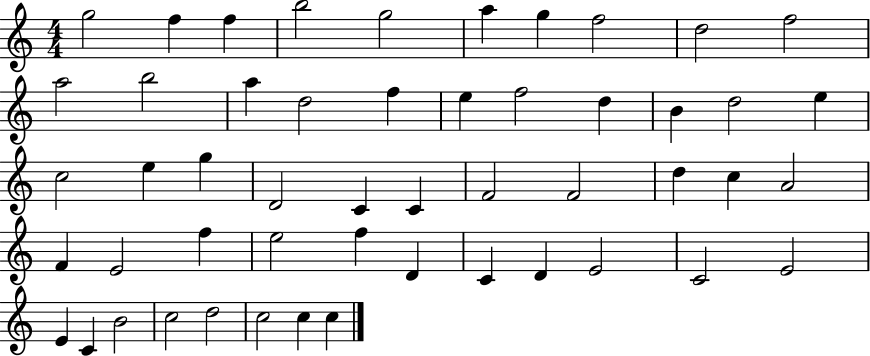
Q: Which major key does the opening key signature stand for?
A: C major